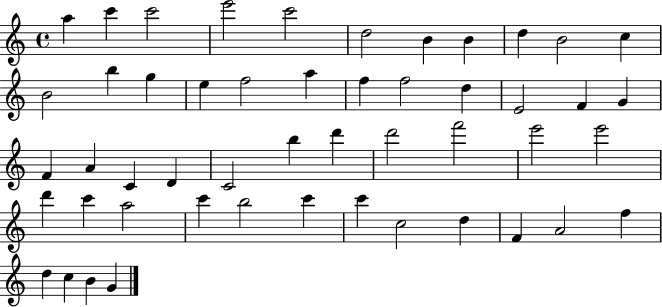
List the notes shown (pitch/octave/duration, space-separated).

A5/q C6/q C6/h E6/h C6/h D5/h B4/q B4/q D5/q B4/h C5/q B4/h B5/q G5/q E5/q F5/h A5/q F5/q F5/h D5/q E4/h F4/q G4/q F4/q A4/q C4/q D4/q C4/h B5/q D6/q D6/h F6/h E6/h E6/h D6/q C6/q A5/h C6/q B5/h C6/q C6/q C5/h D5/q F4/q A4/h F5/q D5/q C5/q B4/q G4/q